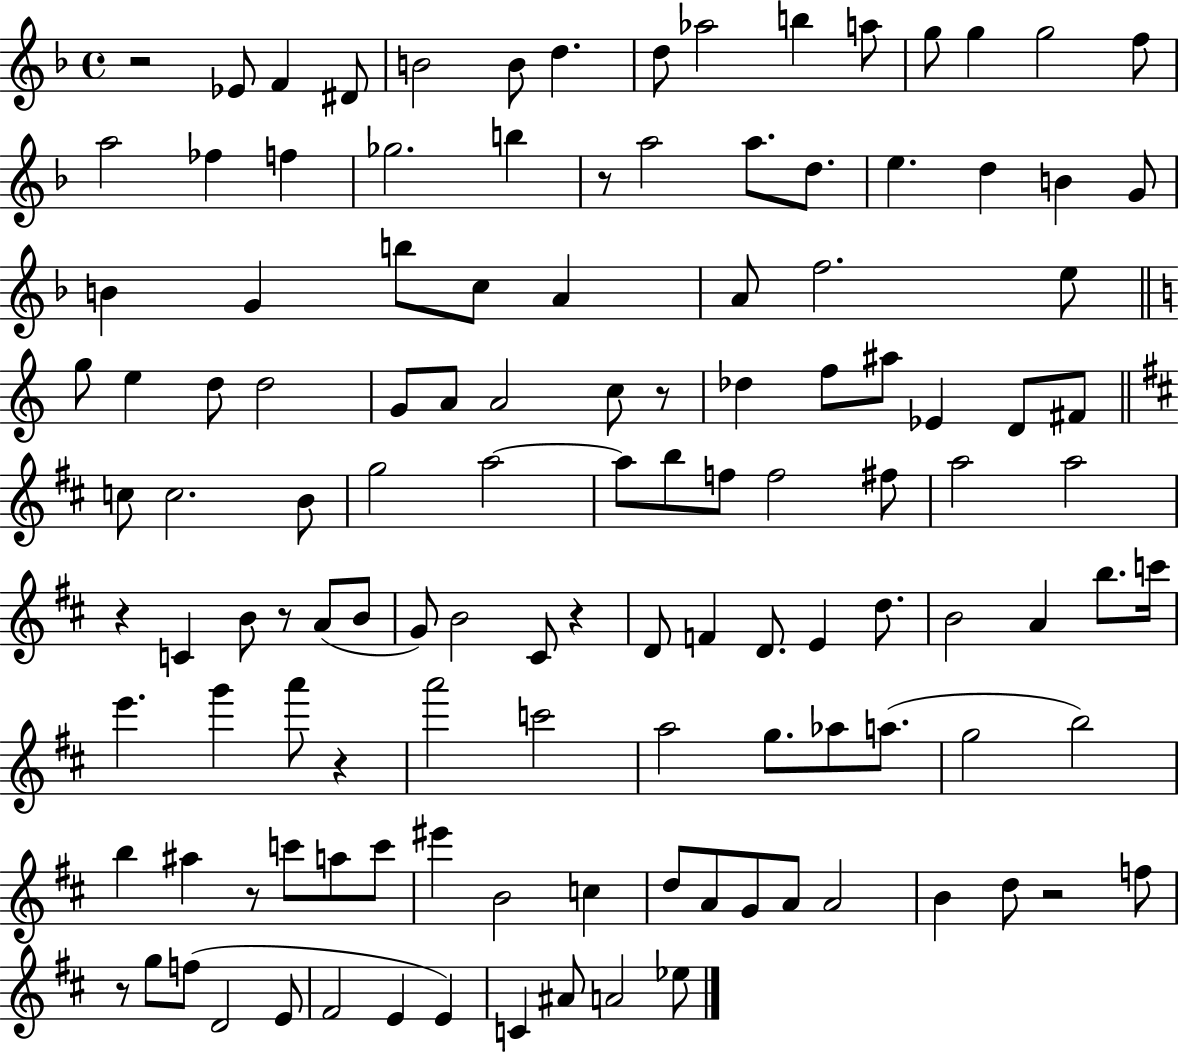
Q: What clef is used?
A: treble